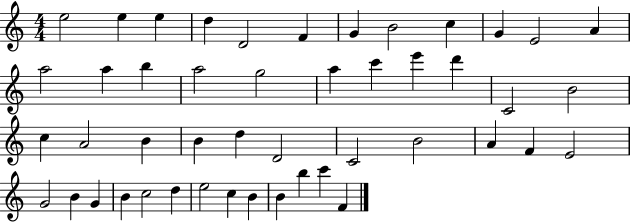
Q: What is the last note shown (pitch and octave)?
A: F4